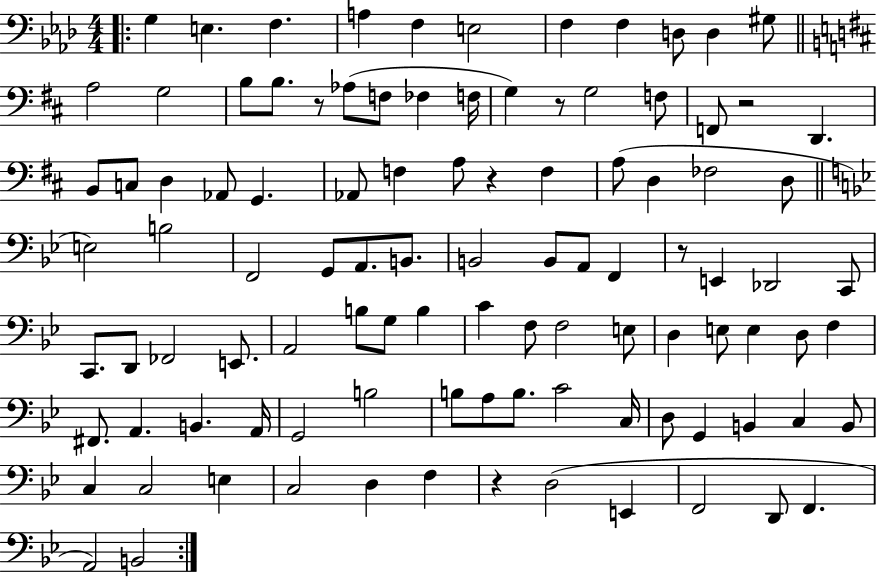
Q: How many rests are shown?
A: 6